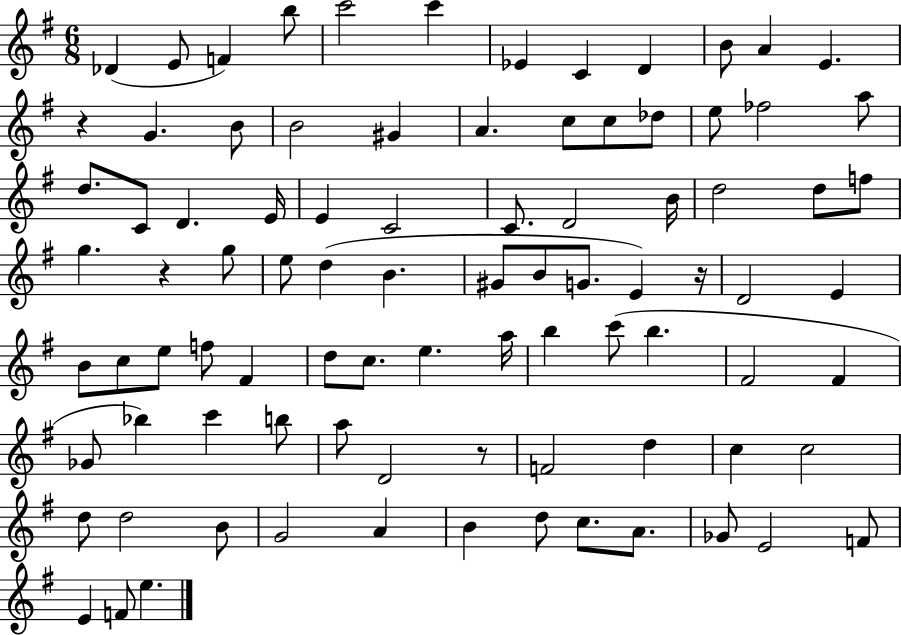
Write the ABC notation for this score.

X:1
T:
M:6/8
L:1/8
K:G
(_D2 E =F2) b | c'4 c'2 | _E2 C2 D2 | B A2 E3 |
z2 G3 B | B4 ^G2 | A3 c c _d | e _f4 a |
d3/2 C D3 E/2 | E2 C4 | C3/2 D4 B/2 | d4 d =f |
g3 z2 g | e (d2 B3 | ^G B =G3/2 E2) z/2 | D4 E2 |
B c e =f ^F2 | d c3/2 e3 a/2 | b2 (c' b3 | F4 F2 |
_G _b2) c'2 =b | a D4 z | =F4 d2 | c2 c4 |
d d4 B | G4 A2 | B2 d c3/2 A3/2 | _G E4 =F |
E2 =F e3 |]